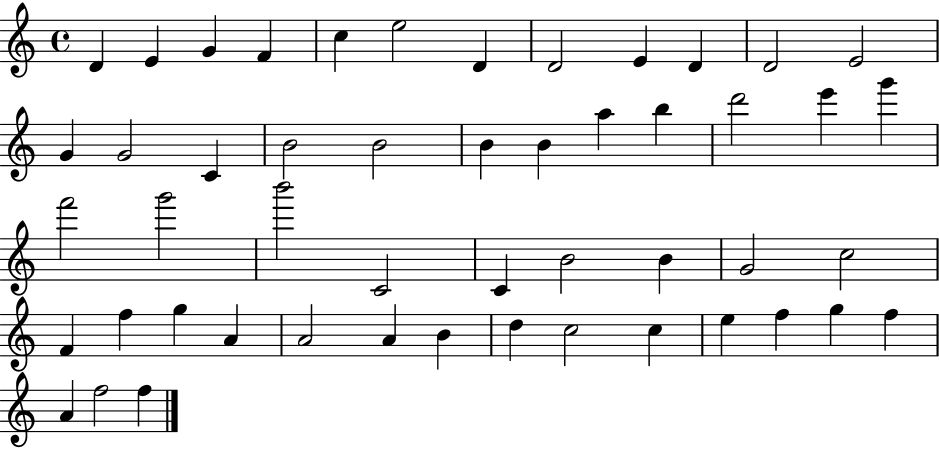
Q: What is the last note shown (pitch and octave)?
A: F5